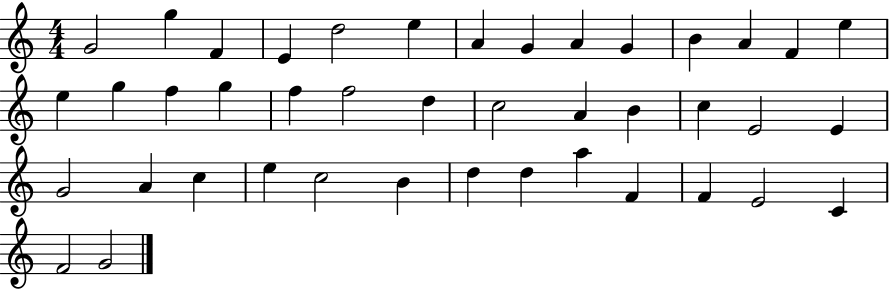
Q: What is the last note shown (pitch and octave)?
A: G4